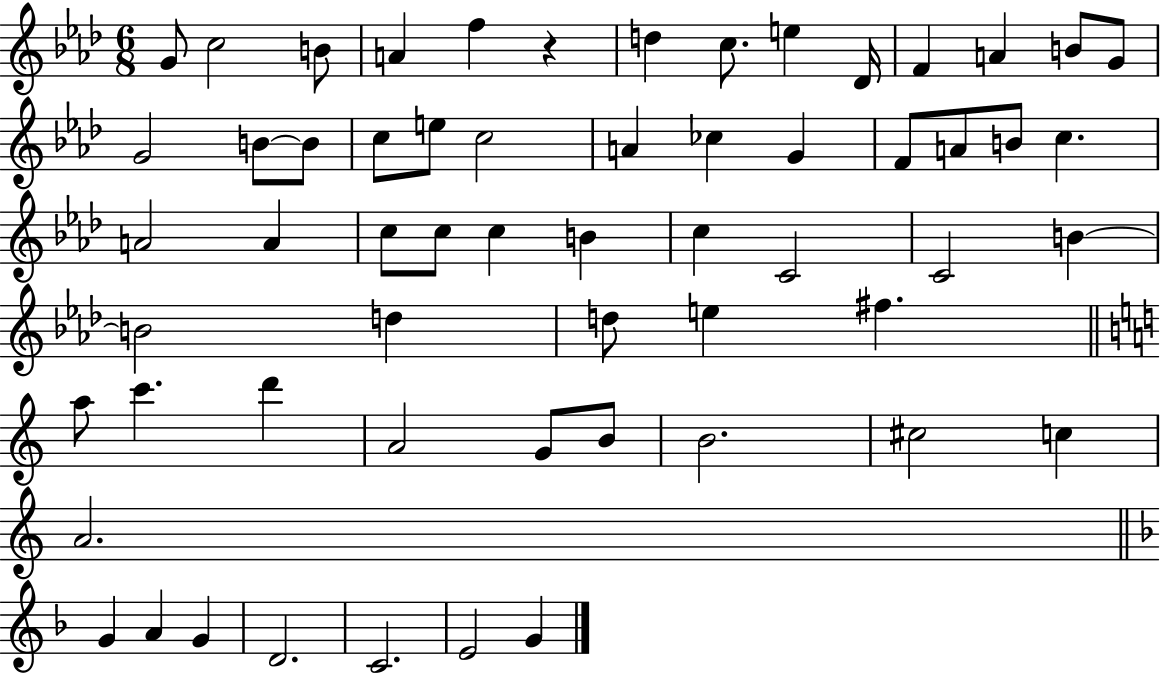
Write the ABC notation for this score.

X:1
T:
M:6/8
L:1/8
K:Ab
G c4 =B | =A2 f2 z2 | =d2 c3/2 =e2 _D/2 | F2 =A2 =B G |
G4 =B- =B | c =e c4 | =A2 _c2 G2 | F =A =B c3 |
=A4 =A2 | c c c2 =B2 | c2 C4 | C4 =B2- |
=B4 =d2 | =d =e2 ^f3 ||
K:Am
a c'3 d'2 | A4 G B | B6 | ^c4 =c2 |
A6 ||
K:F
G2 A2 G2 | D6 | C6 | E4 G2 |]